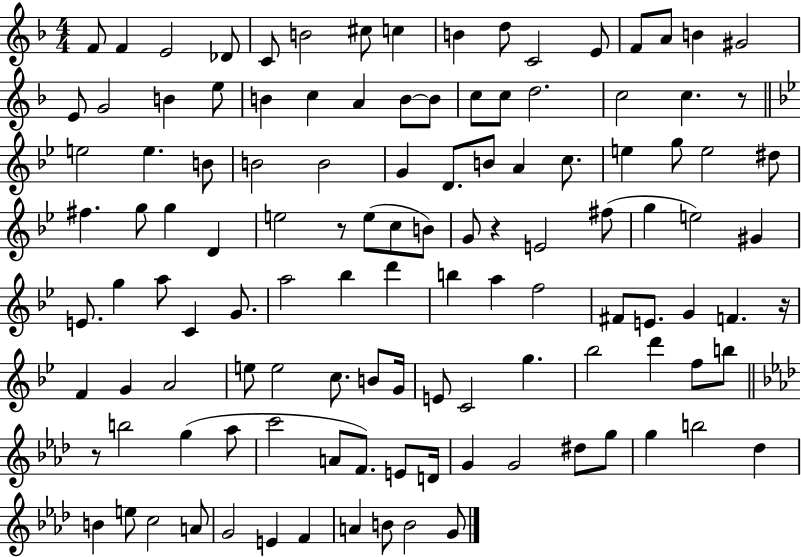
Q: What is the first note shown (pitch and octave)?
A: F4